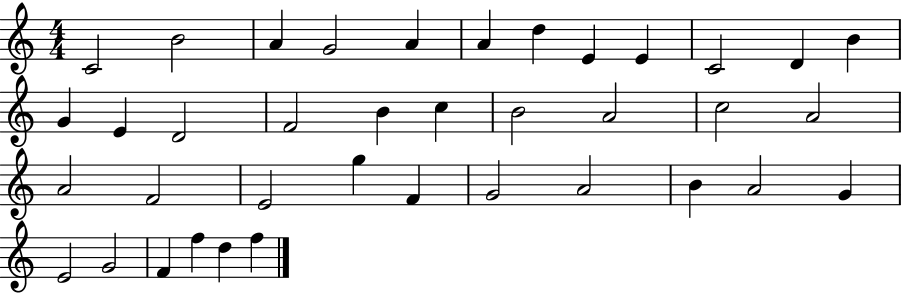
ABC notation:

X:1
T:
M:4/4
L:1/8
K:C
C4 B4 | A2 G4 A2 | A2 d2 E2 E2 | C4 D2 B2 |
G2 E2 D4 | F4 B2 c2 | B4 A4 | c4 A4 |
A4 F4 | E4 g2 F2 | G4 A4 | B2 A4 G2 |
E4 G4 | F2 f2 d2 f2 |]